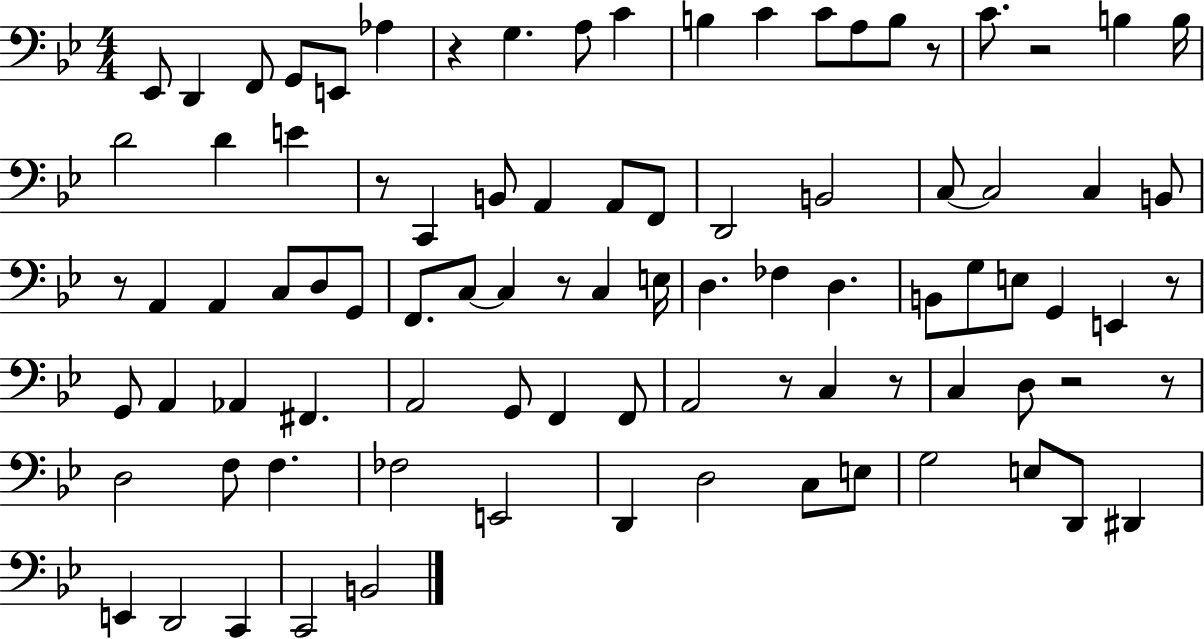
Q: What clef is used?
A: bass